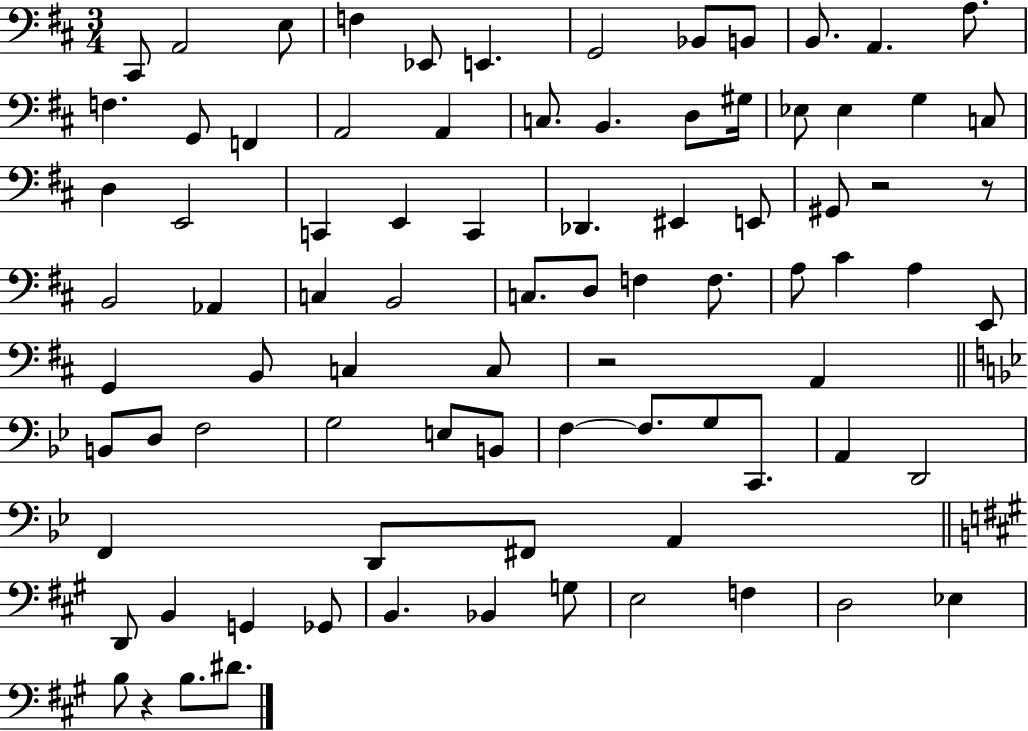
{
  \clef bass
  \numericTimeSignature
  \time 3/4
  \key d \major
  cis,8 a,2 e8 | f4 ees,8 e,4. | g,2 bes,8 b,8 | b,8. a,4. a8. | \break f4. g,8 f,4 | a,2 a,4 | c8. b,4. d8 gis16 | ees8 ees4 g4 c8 | \break d4 e,2 | c,4 e,4 c,4 | des,4. eis,4 e,8 | gis,8 r2 r8 | \break b,2 aes,4 | c4 b,2 | c8. d8 f4 f8. | a8 cis'4 a4 e,8 | \break g,4 b,8 c4 c8 | r2 a,4 | \bar "||" \break \key bes \major b,8 d8 f2 | g2 e8 b,8 | f4~ f8. g8 c,8. | a,4 d,2 | \break f,4 d,8 fis,8 a,4 | \bar "||" \break \key a \major d,8 b,4 g,4 ges,8 | b,4. bes,4 g8 | e2 f4 | d2 ees4 | \break b8 r4 b8. dis'8. | \bar "|."
}